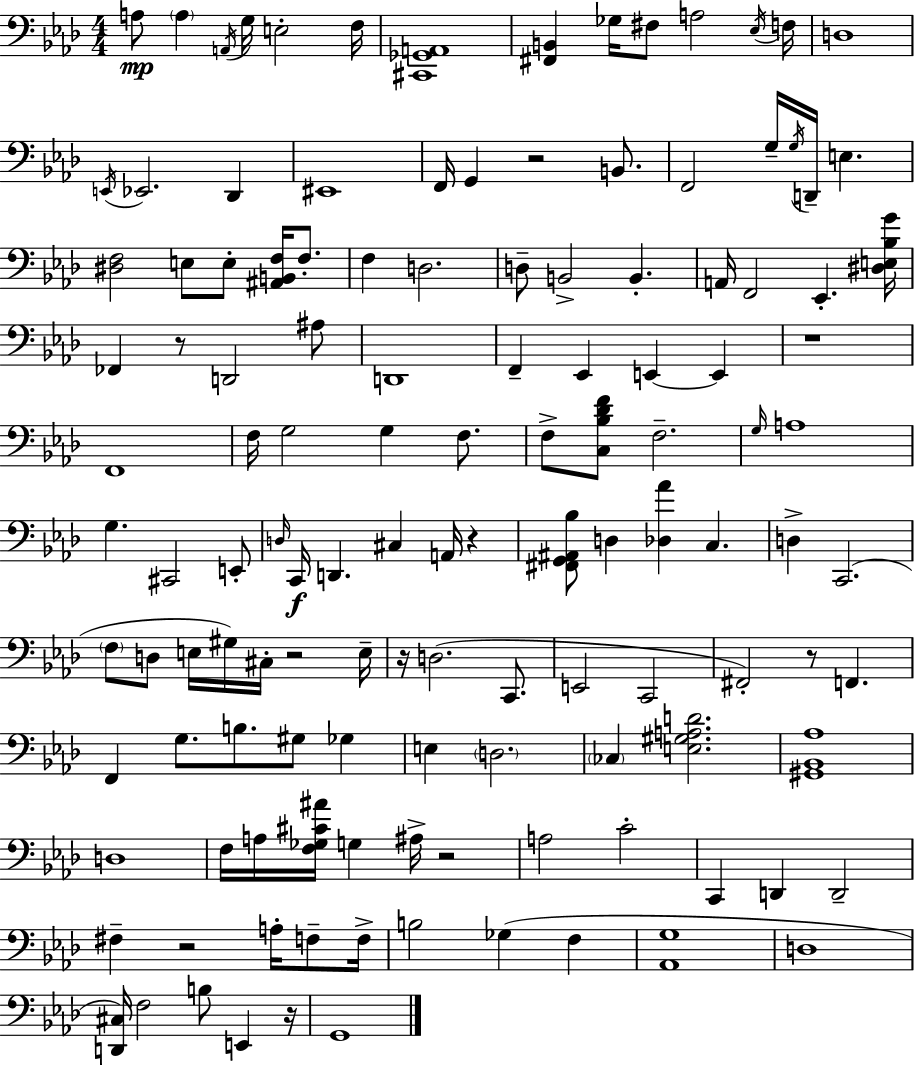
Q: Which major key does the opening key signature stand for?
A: Ab major